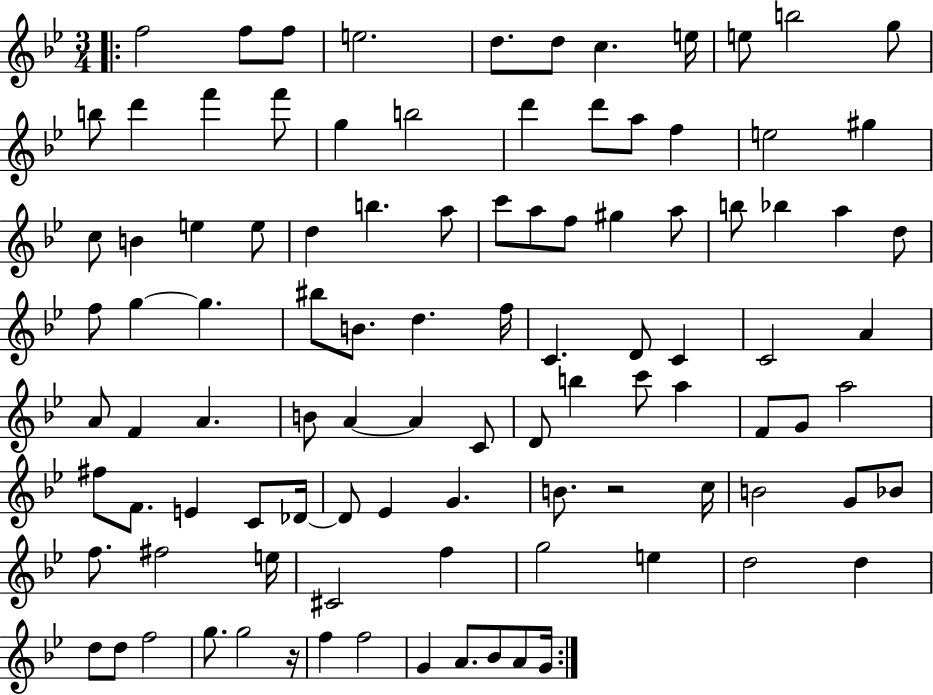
X:1
T:
M:3/4
L:1/8
K:Bb
|: f4 f f | =e6 | d3/2 d c3 =e/2 | =e =b4 g |
=b d'2 f'2 f' | g2 =b4 | d'2 d' a f2 | =e4 ^g2 |
c =B2 =e2 =e | d2 =b3 a | c' a f ^g2 a | =b _b2 a2 d |
f g2- g3 | ^b =B3/2 d3 f/2 | C3 D C2 | C4 A2 |
A F2 A3 | =B A2- A2 C | D =b2 c' a2 | F G a4 |
^f =F3/2 =E2 C _D/2- | _D E2 G3 | =B3/2 z4 c/2 | =B4 G _B |
f3/2 ^f4 =e/2 | ^C4 f2 | g4 =e2 | d4 d2 |
d d f4 | g3/2 g4 z/2 | f2 f4 | G2 A3/2 B A G/2 :|